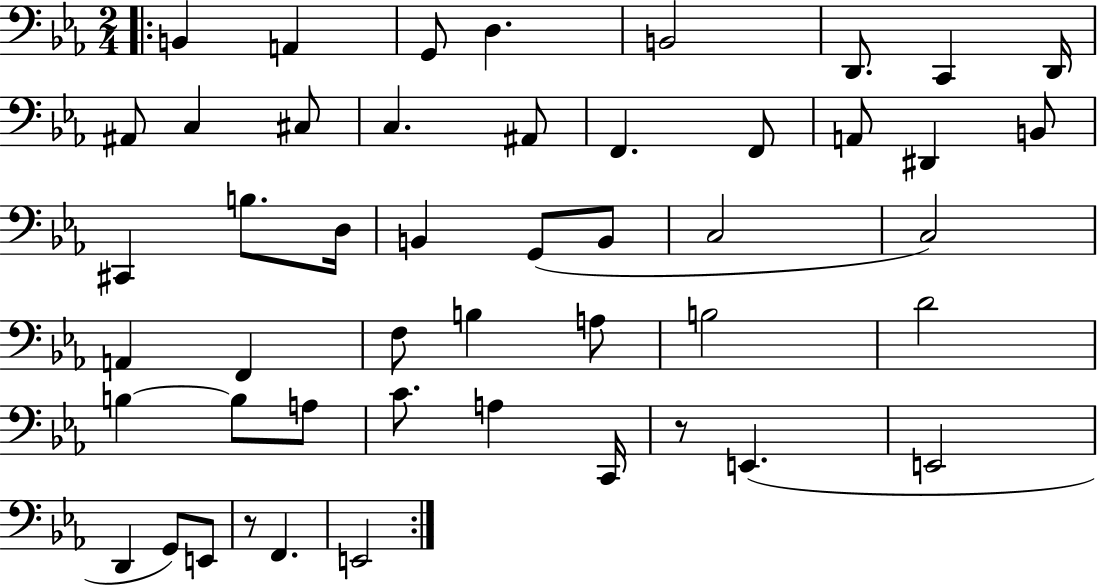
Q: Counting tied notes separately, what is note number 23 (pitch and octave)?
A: G2